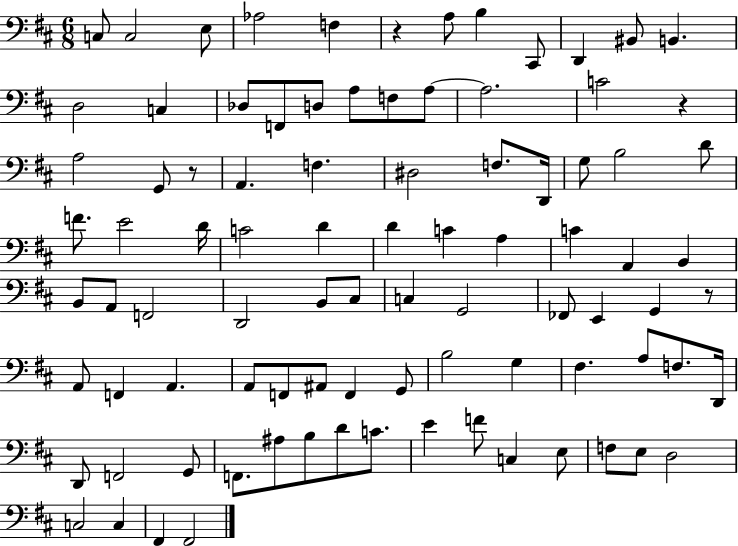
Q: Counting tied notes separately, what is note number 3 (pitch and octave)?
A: E3